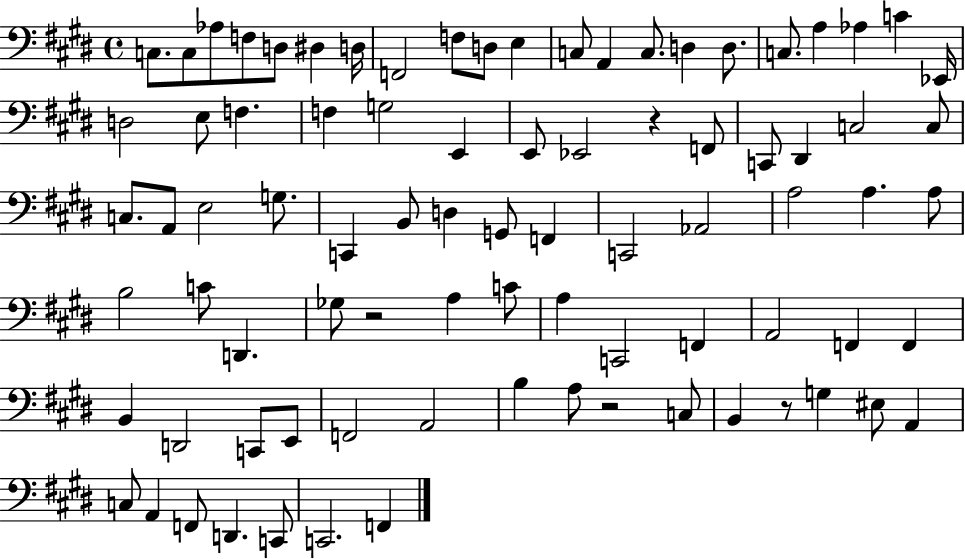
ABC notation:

X:1
T:
M:C
L:1/8
K:E clef=bass
=C,3/2 =C, _A, =F, =D, ^D,2 =D,/2 | =F,,4 =F, =D, E,2 | =C, A,,2 =C,3/2 =D,2 =D,3/2 | =C,3/2 A,2 _A,2 =C2 _E,,/2 |
=D,4 E, =F,3 | =F,2 =G,4 E,,2 | E,, _E,,4 z2 =F,, | =C,, D,,2 =C,4 =C, |
=C,3/2 A,, E,4 =G,3/2 | =C,,2 B,, =D,2 =G,, =F,,2 | =C,,4 _A,,4 | A,4 A,3 A, |
B,4 =C =D,,3 | _G, z4 A,2 =C | A,2 =C,,4 =F,,2 | A,,4 =F,,2 =F,,2 |
B,,2 =D,,4 =C,, E,, | =F,,4 A,,4 | B,2 A, z4 =C, | B,,2 z =G,2 ^E, A,,2 |
=C, A,,2 =F,, =D,,3 =C,, | =C,,6 =F,,2 |]